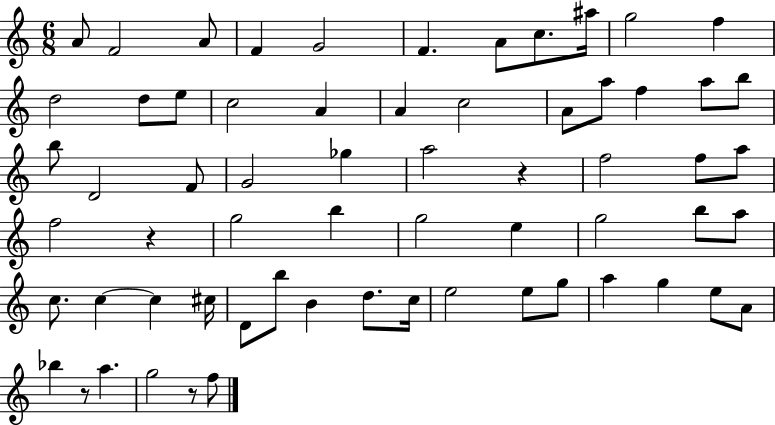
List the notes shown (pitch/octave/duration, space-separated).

A4/e F4/h A4/e F4/q G4/h F4/q. A4/e C5/e. A#5/s G5/h F5/q D5/h D5/e E5/e C5/h A4/q A4/q C5/h A4/e A5/e F5/q A5/e B5/e B5/e D4/h F4/e G4/h Gb5/q A5/h R/q F5/h F5/e A5/e F5/h R/q G5/h B5/q G5/h E5/q G5/h B5/e A5/e C5/e. C5/q C5/q C#5/s D4/e B5/e B4/q D5/e. C5/s E5/h E5/e G5/e A5/q G5/q E5/e A4/e Bb5/q R/e A5/q. G5/h R/e F5/e